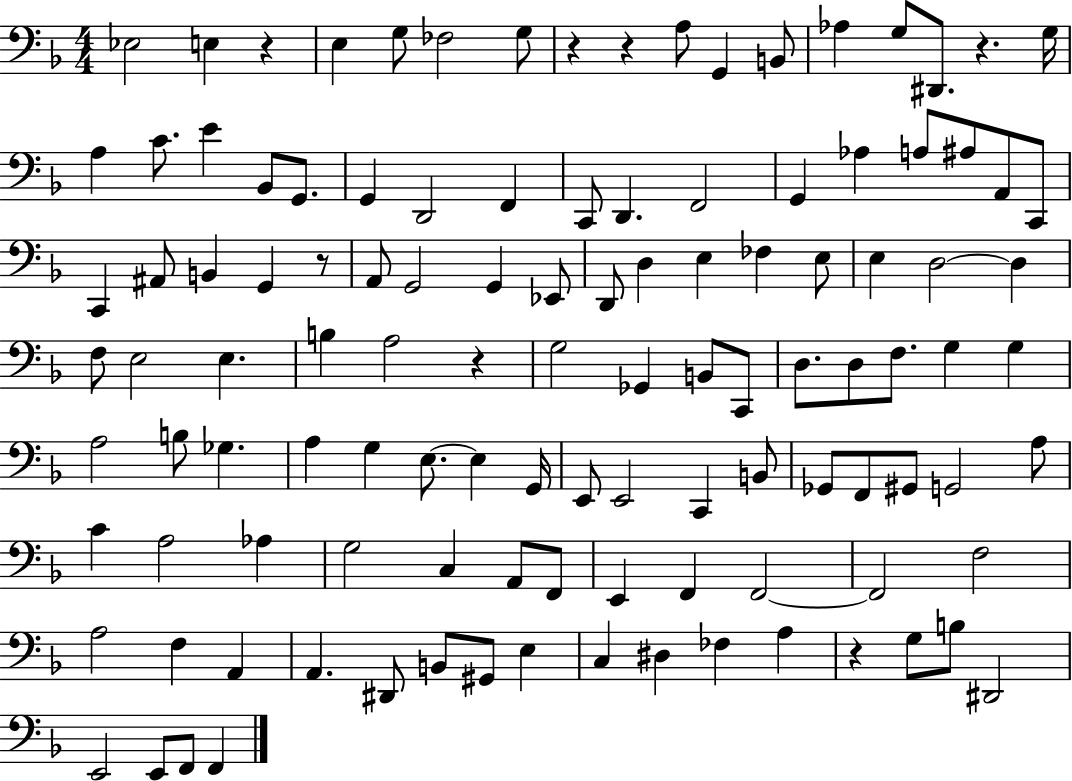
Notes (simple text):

Eb3/h E3/q R/q E3/q G3/e Fb3/h G3/e R/q R/q A3/e G2/q B2/e Ab3/q G3/e D#2/e. R/q. G3/s A3/q C4/e. E4/q Bb2/e G2/e. G2/q D2/h F2/q C2/e D2/q. F2/h G2/q Ab3/q A3/e A#3/e A2/e C2/e C2/q A#2/e B2/q G2/q R/e A2/e G2/h G2/q Eb2/e D2/e D3/q E3/q Fb3/q E3/e E3/q D3/h D3/q F3/e E3/h E3/q. B3/q A3/h R/q G3/h Gb2/q B2/e C2/e D3/e. D3/e F3/e. G3/q G3/q A3/h B3/e Gb3/q. A3/q G3/q E3/e. E3/q G2/s E2/e E2/h C2/q B2/e Gb2/e F2/e G#2/e G2/h A3/e C4/q A3/h Ab3/q G3/h C3/q A2/e F2/e E2/q F2/q F2/h F2/h F3/h A3/h F3/q A2/q A2/q. D#2/e B2/e G#2/e E3/q C3/q D#3/q Fb3/q A3/q R/q G3/e B3/e D#2/h E2/h E2/e F2/e F2/q